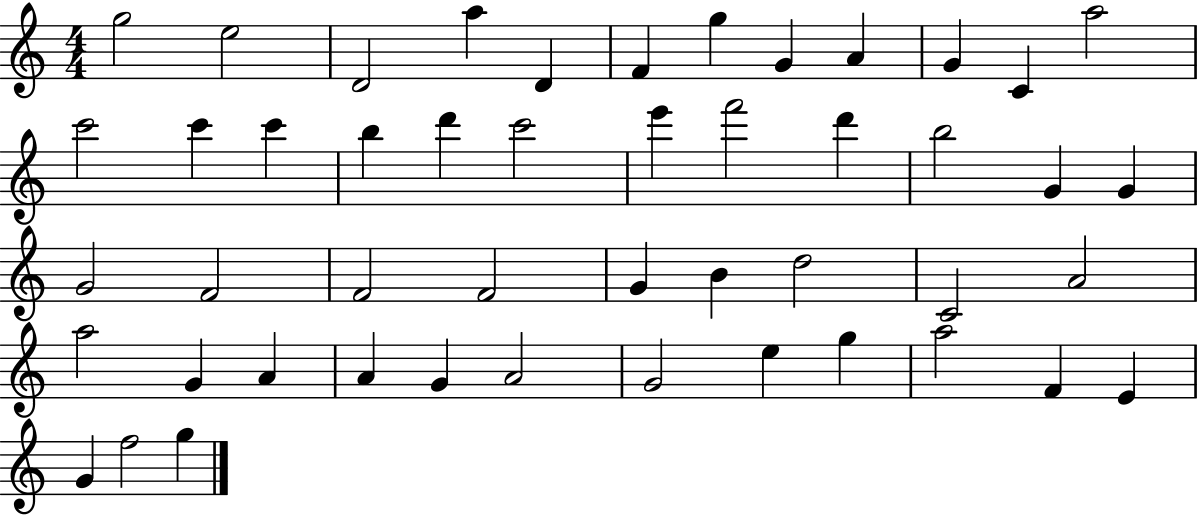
G5/h E5/h D4/h A5/q D4/q F4/q G5/q G4/q A4/q G4/q C4/q A5/h C6/h C6/q C6/q B5/q D6/q C6/h E6/q F6/h D6/q B5/h G4/q G4/q G4/h F4/h F4/h F4/h G4/q B4/q D5/h C4/h A4/h A5/h G4/q A4/q A4/q G4/q A4/h G4/h E5/q G5/q A5/h F4/q E4/q G4/q F5/h G5/q